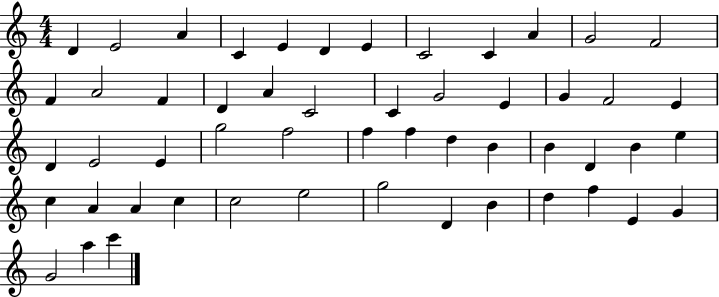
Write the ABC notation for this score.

X:1
T:
M:4/4
L:1/8
K:C
D2 E4 A2 | C2 E2 D2 E2 | C4 C2 A2 | G4 F4 |
F2 A4 F2 | D2 A2 C4 | C2 G4 E2 | G2 F4 E2 |
D2 E4 E2 | g4 f4 | f2 f2 d2 B2 | B2 D2 B2 e2 |
c2 A2 A2 c2 | c4 e4 | g4 D2 B2 | d2 f2 E2 G2 |
G4 a2 c'2 |]